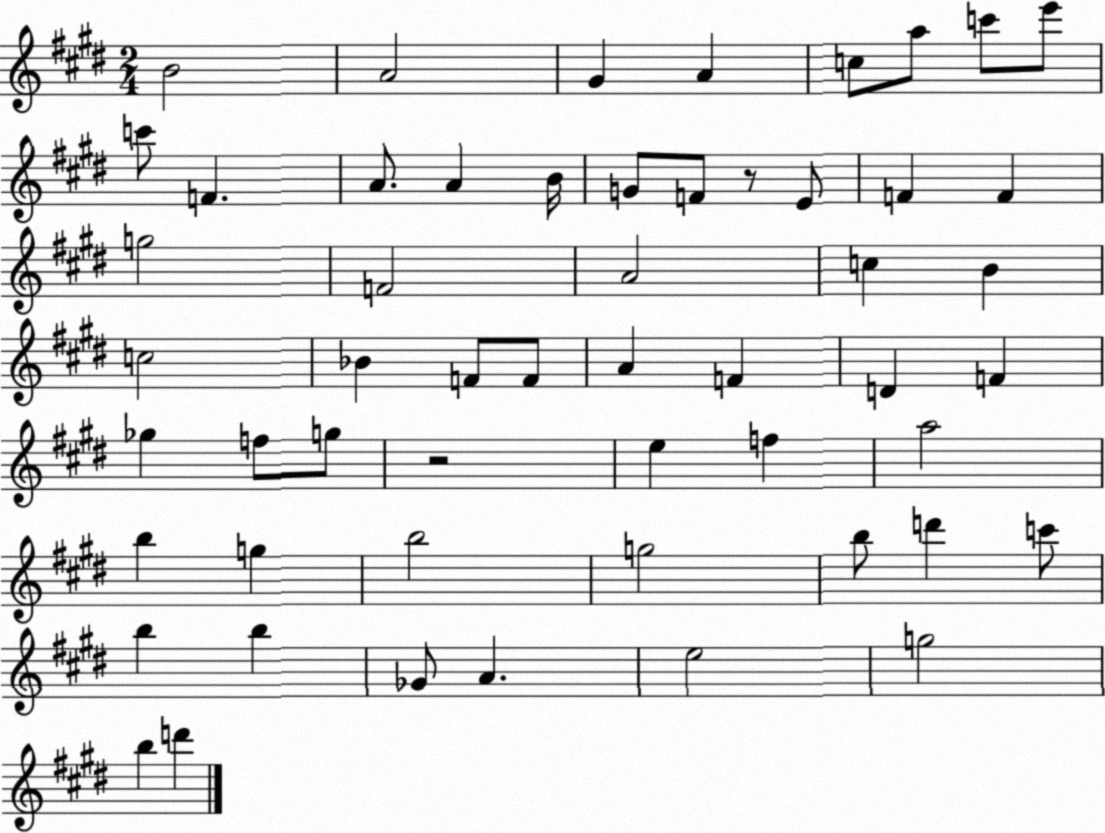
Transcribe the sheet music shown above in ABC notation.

X:1
T:
M:2/4
L:1/8
K:E
B4 | A4 | G2 A2 | =c a =c' e' |
=c' =F3 | A3/2 A2 B/2 | =G =F z E | =F2 =F2 |
=g4 | =F4 | A4 | =c2 B2 |
=c4 | _B2 =F =F | A2 =F2 | =D2 =F2 |
_g2 =f =g | z4 | e2 =f2 | a4 |
b2 =g2 | b4 | =g4 | b =d'2 =c' |
b2 b2 | _G A3 | e4 | =g4 |
b2 =d'2 |]